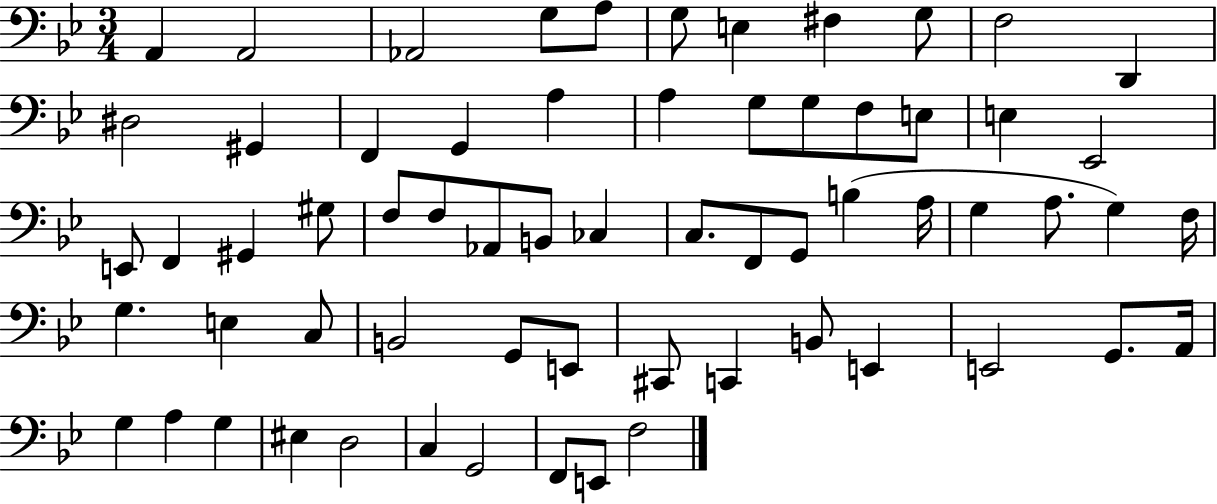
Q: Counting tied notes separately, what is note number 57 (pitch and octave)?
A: G3